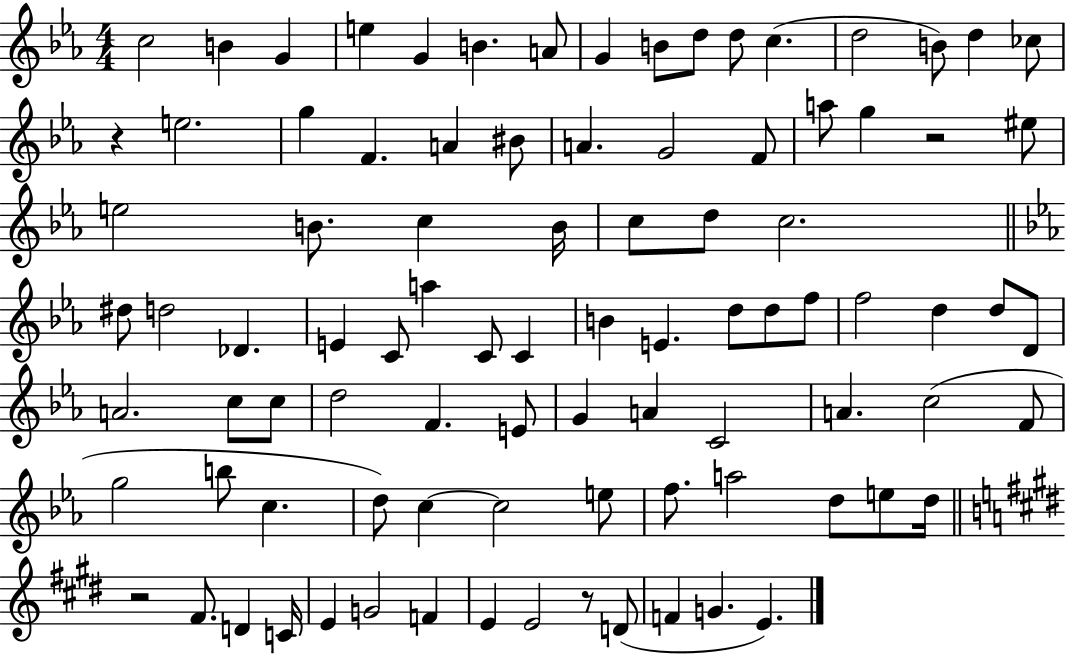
X:1
T:
M:4/4
L:1/8
K:Eb
c4 =B2 G2 | =e2 G2 =B3 =A | G2 =B d d (c3 | d4 =B) d2 _c |
z2 =e6 | g2 F3 =A2 ^B | =A3 G4 F | =a g2 z4 ^e |
=e4 =B3/2 c2 =B/2 | c d c6 ||
K:Cm
^d =d4 _D3 | =E2 C =a2 C C2 | =B2 =E3 d d f | f4 d2 d D |
=A6 c c | d4 F3 =E | G2 =A2 C4 | =A3 (c4 F |
g4 =b c3 | d) c2- c4 =e | f3/2 =a4 d =e d/2 ||
K:E
z4 F3/2 =D2 =C/2 | E2 =G4 =F2 | E2 E4 z (=D | =F2 =G3 E3) |]